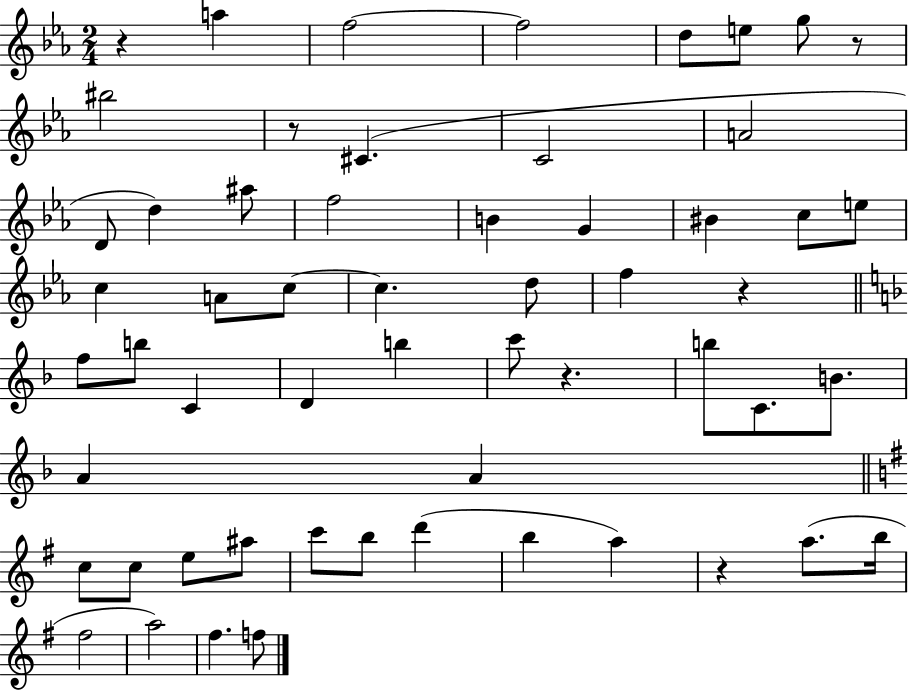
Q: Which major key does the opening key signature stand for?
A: Eb major